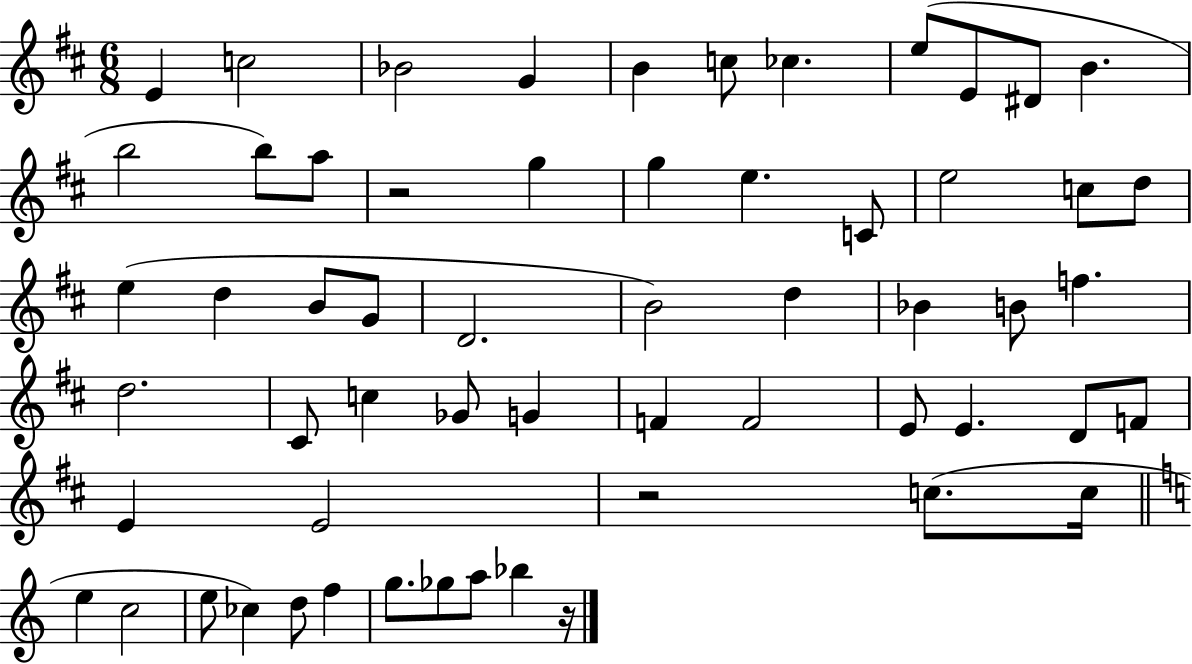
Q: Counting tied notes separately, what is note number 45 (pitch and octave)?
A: C5